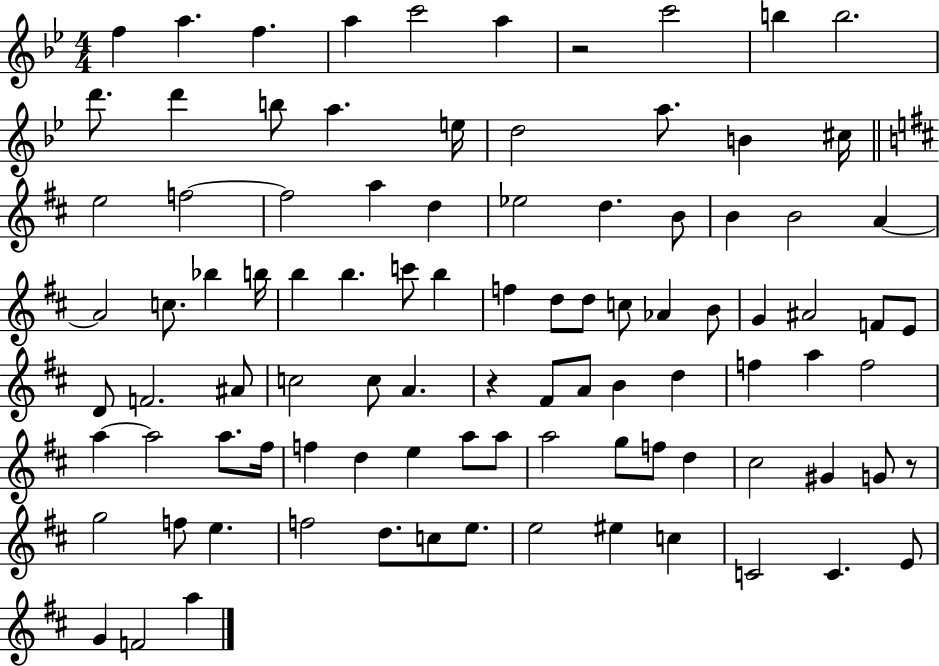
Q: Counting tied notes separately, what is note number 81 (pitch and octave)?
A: D5